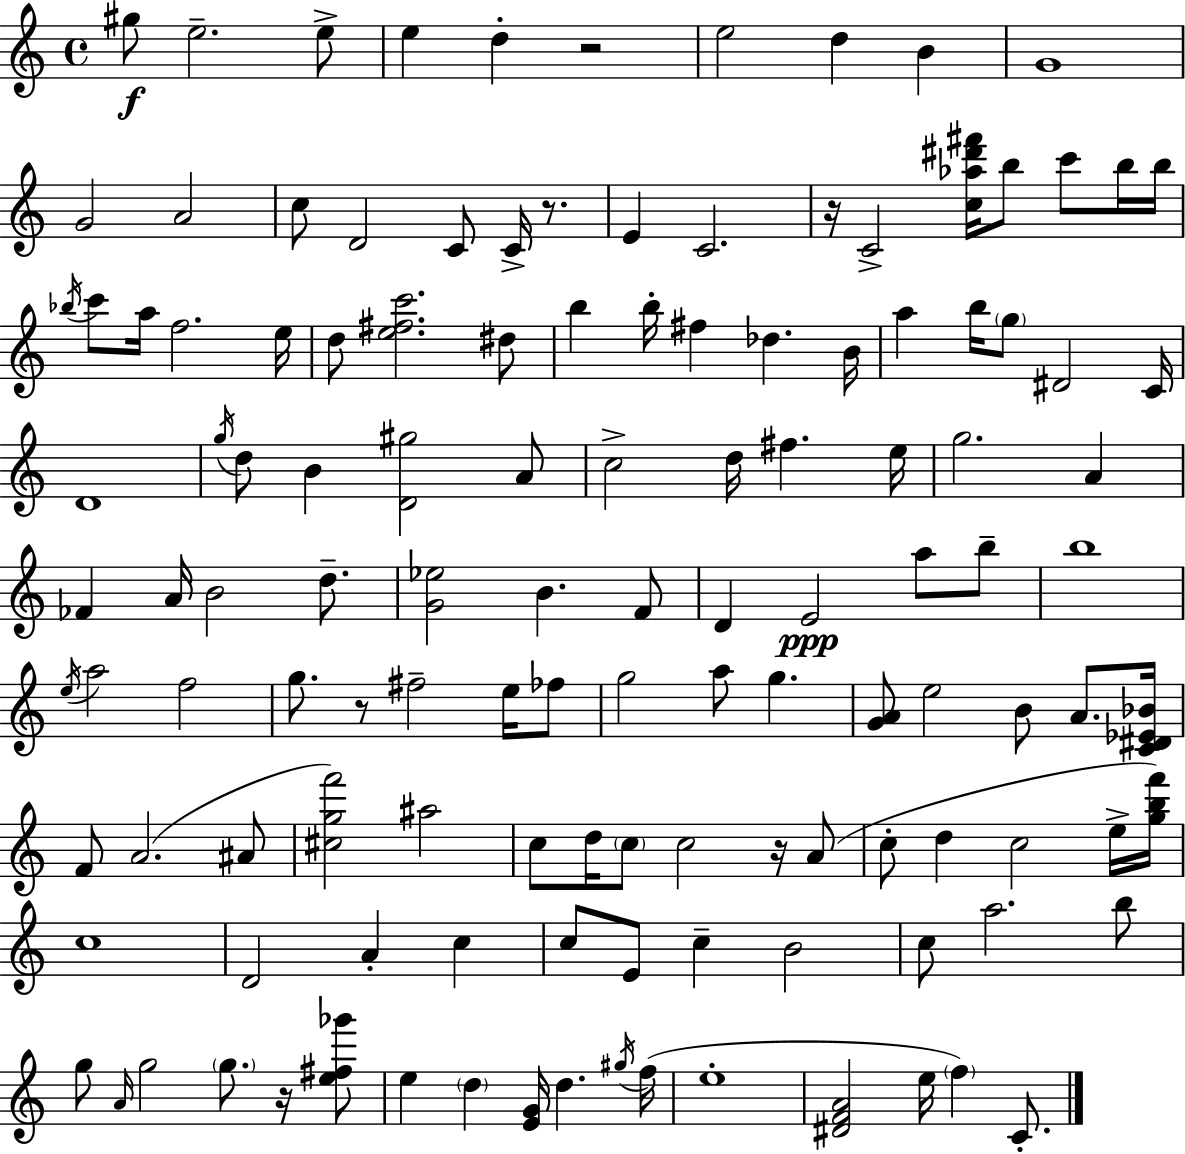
G#5/e E5/h. E5/e E5/q D5/q R/h E5/h D5/q B4/q G4/w G4/h A4/h C5/e D4/h C4/e C4/s R/e. E4/q C4/h. R/s C4/h [C5,Ab5,D#6,F#6]/s B5/e C6/e B5/s B5/s {Bb5/s} C6/e A5/s F5/h. E5/s D5/e [E5,F#5,C6]/h. D#5/e B5/q B5/s F#5/q Db5/q. B4/s A5/q B5/s G5/e D#4/h C4/s D4/w {G5/s} D5/e B4/q [D4,G#5]/h A4/e C5/h D5/s F#5/q. E5/s G5/h. A4/q Fb4/q A4/s B4/h D5/e. [G4,Eb5]/h B4/q. F4/e D4/q E4/h A5/e B5/e B5/w {E5/s} A5/h F5/h G5/e. R/e F#5/h E5/s Fb5/e G5/h A5/e G5/q. [G4,A4]/e E5/h B4/e A4/e. [C4,D#4,Eb4,Bb4]/s F4/e A4/h. A#4/e [C#5,G5,F6]/h A#5/h C5/e D5/s C5/e C5/h R/s A4/e C5/e D5/q C5/h E5/s [G5,B5,F6]/s C5/w D4/h A4/q C5/q C5/e E4/e C5/q B4/h C5/e A5/h. B5/e G5/e {A4/s} G5/h G5/e. R/s [E5,F#5,Gb6]/e E5/q D5/q [E4,G4]/s D5/q. {G#5/s} F5/s E5/w [D#4,F4,A4]/h E5/s F5/q C4/e.